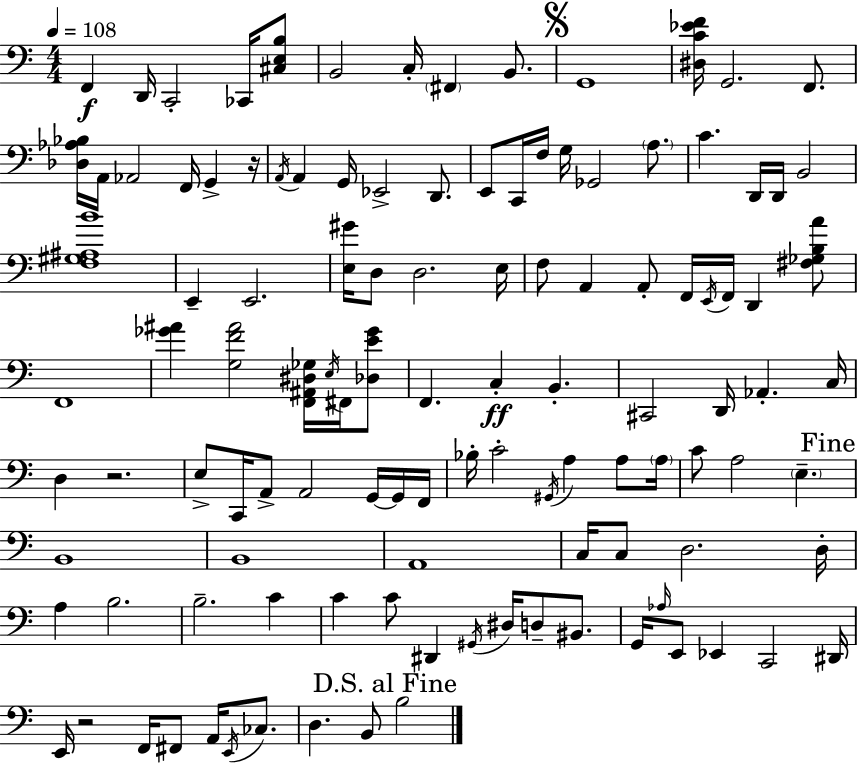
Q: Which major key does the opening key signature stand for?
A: C major